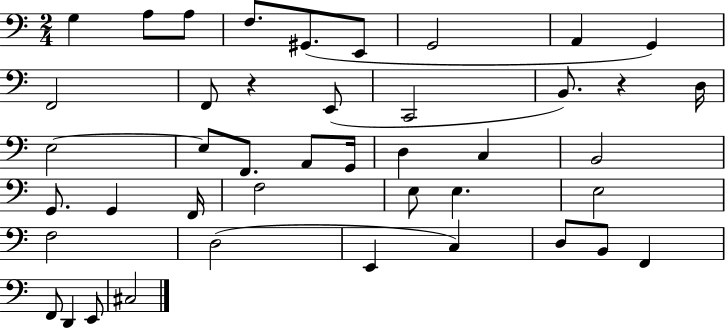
X:1
T:
M:2/4
L:1/8
K:C clef=bass
G,2 A, A, | F,3/2 (^G,,3/2 E,, | G,,4 | A,,2 G,,2) |
F,,4 | F,, z2 (E,, | C,,4 | B,,3/2) z2 D,/2 |
E,4- | E, F,,3/2 A,, G,,/2 | D,2 C,2 | B,,4 |
G,,3/2 G,,2 F,,/2 | F,4 | E, E,3 | E,4 |
F,4 | (D,4 | E,,2 C,2) | D, B,, F,,2 |
F,, D,,2 E,, | ^C,4 |]